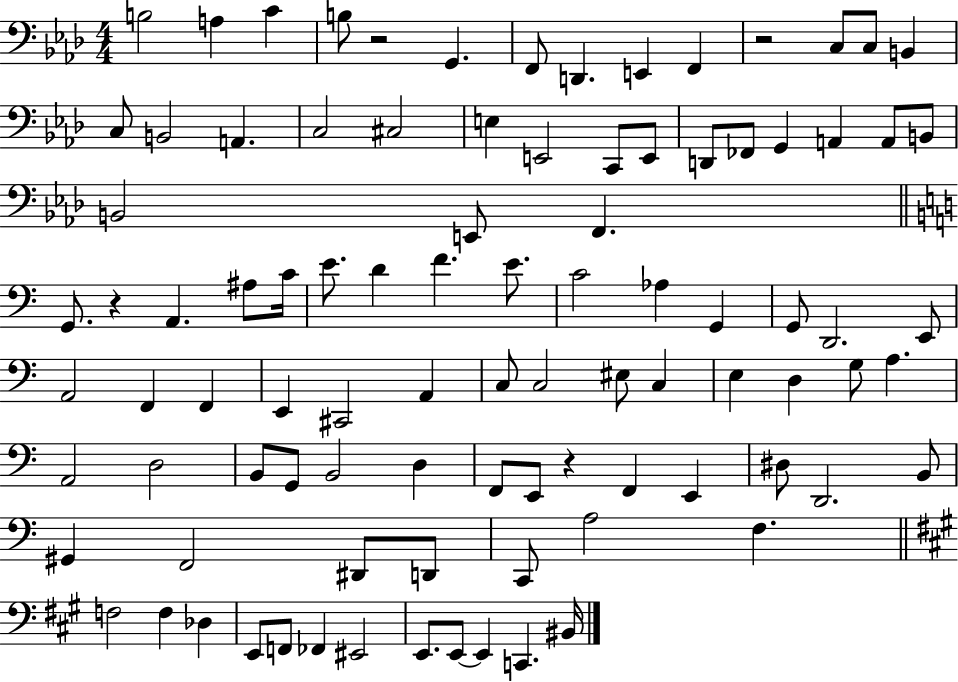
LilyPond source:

{
  \clef bass
  \numericTimeSignature
  \time 4/4
  \key aes \major
  b2 a4 c'4 | b8 r2 g,4. | f,8 d,4. e,4 f,4 | r2 c8 c8 b,4 | \break c8 b,2 a,4. | c2 cis2 | e4 e,2 c,8 e,8 | d,8 fes,8 g,4 a,4 a,8 b,8 | \break b,2 e,8 f,4. | \bar "||" \break \key c \major g,8. r4 a,4. ais8 c'16 | e'8. d'4 f'4. e'8. | c'2 aes4 g,4 | g,8 d,2. e,8 | \break a,2 f,4 f,4 | e,4 cis,2 a,4 | c8 c2 eis8 c4 | e4 d4 g8 a4. | \break a,2 d2 | b,8 g,8 b,2 d4 | f,8 e,8 r4 f,4 e,4 | dis8 d,2. b,8 | \break gis,4 f,2 dis,8 d,8 | c,8 a2 f4. | \bar "||" \break \key a \major f2 f4 des4 | e,8 f,8 fes,4 eis,2 | e,8. e,8~ e,4 c,4. bis,16 | \bar "|."
}